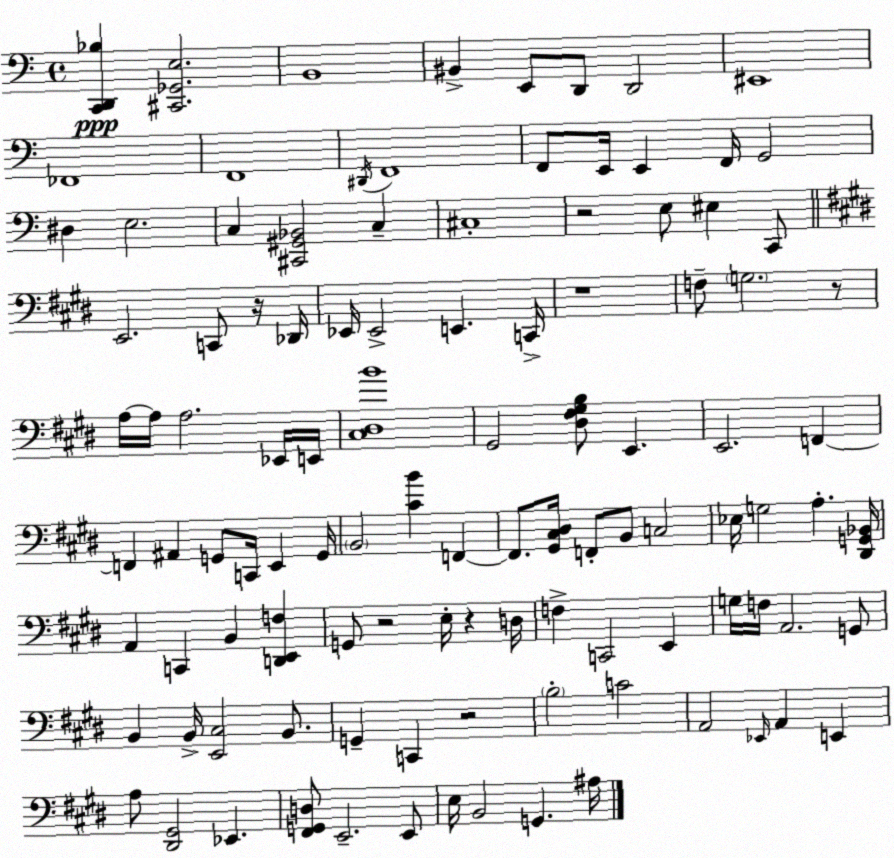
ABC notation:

X:1
T:
M:C
L:1/8
K:C clef=bass
!ppp![C,,D,,_B,]2 [^C,,_G,,E,]6 | B,,8 | !accent!^B,,2 E,, D,, D,,4 | ^E,,8 |
_F,,8 | F,,8 | {/^D,,/2} F,,8 | F,, E,,/2 E,,2 F,,/2 G,,4 |
^D,2 E,6 | C,2 [^C,,^G,,_B,,]4 !tenuto!=C,2 | .^C,8 | z4 E, ^E,2 C,, ||
K:E clef=bass
E,,6 =C,, z/2 _D,,/2 | _E,,/2 !accent!_E,,4 =E,,3 !accent!=C,,/2 | z8 | !tenuto!=F, =G,6 z |
A,/2- A,/2 A,6 _E,,/2 =E,,/2 | [C,D,B]8 | G,,4 [D,F,G,B,] E,,3 | E,,6 =F,,2- |
=F,,2 ^A,,2 =G,, =C,,/2 E,,2 =G,,/2 | B,,4 [CB]2 =F,,2- | =F,,3/2 [G,,C,D,]/2 .=F,, B,, =C,4 | _E,/2 =G,4 .A,3 [D,,=G,,_B,,]/2 |
A,,2 =C,,2 B,,2 [=D,,E,,=F,]2 | =G,, z4 .E,/2 z2 =D,/2 | !accent!=F,2 =C,,4 E,,2 | =G,/2 =F,/2 A,,6 =G,, |
B,,2 !accent!B,,/2 [E,,C,]4 B,,3/2 | !tenuto!=G,,2 =C,,2 z4 | .B,4 =C4 | A,,4 {_E,,/2} A,,2 =E,,2 |
A, [D,,G,,]4 _E,,3 | [F,,=G,,=D,] !tenuto!E,,6 E,, | E,/2 B,,4 =G,,3 ^A,/2 |]